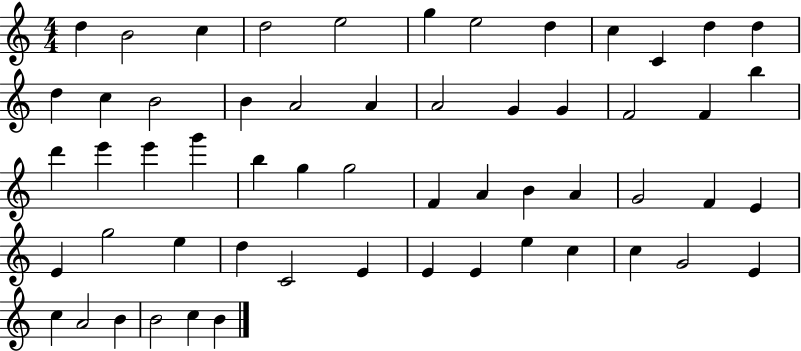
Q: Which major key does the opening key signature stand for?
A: C major